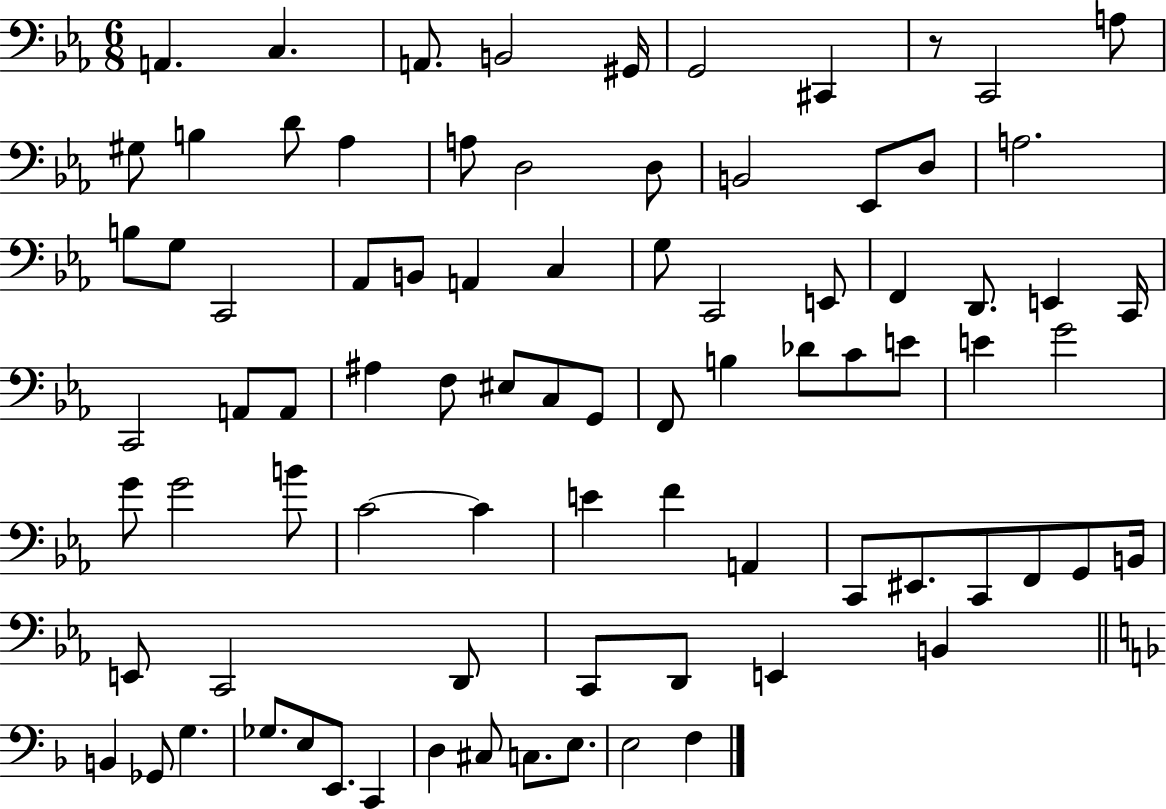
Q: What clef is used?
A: bass